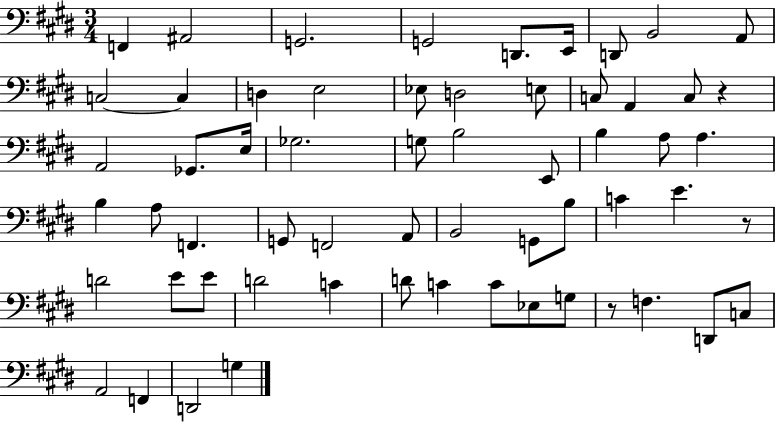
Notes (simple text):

F2/q A#2/h G2/h. G2/h D2/e. E2/s D2/e B2/h A2/e C3/h C3/q D3/q E3/h Eb3/e D3/h E3/e C3/e A2/q C3/e R/q A2/h Gb2/e. E3/s Gb3/h. G3/e B3/h E2/e B3/q A3/e A3/q. B3/q A3/e F2/q. G2/e F2/h A2/e B2/h G2/e B3/e C4/q E4/q. R/e D4/h E4/e E4/e D4/h C4/q D4/e C4/q C4/e Eb3/e G3/e R/e F3/q. D2/e C3/e A2/h F2/q D2/h G3/q